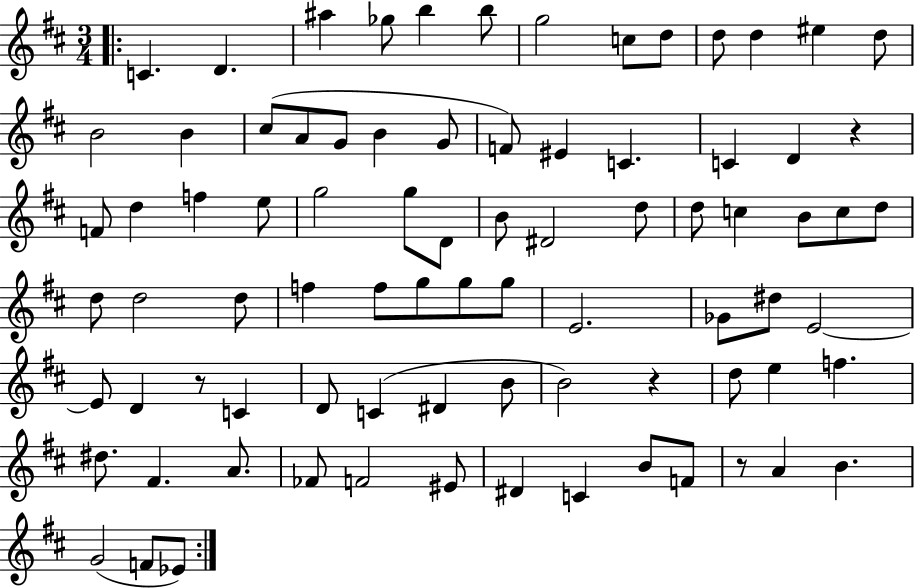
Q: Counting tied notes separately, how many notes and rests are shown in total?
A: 82